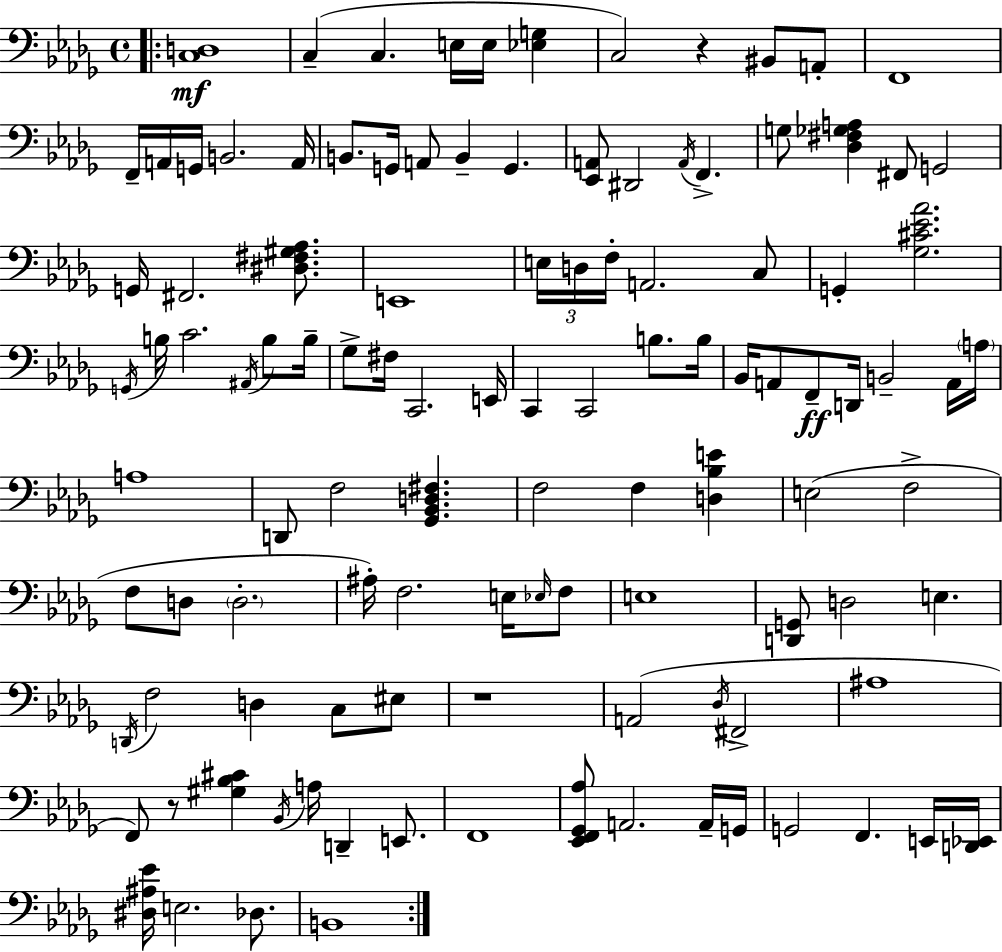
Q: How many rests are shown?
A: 3